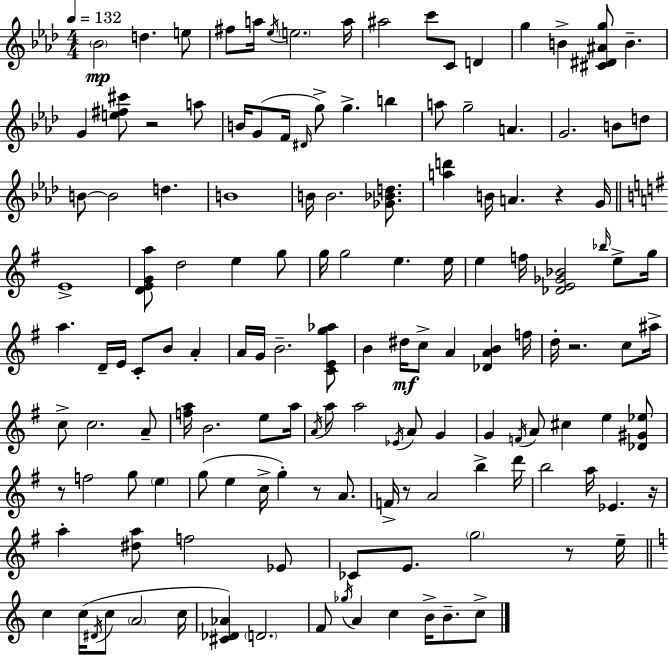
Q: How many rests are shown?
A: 8